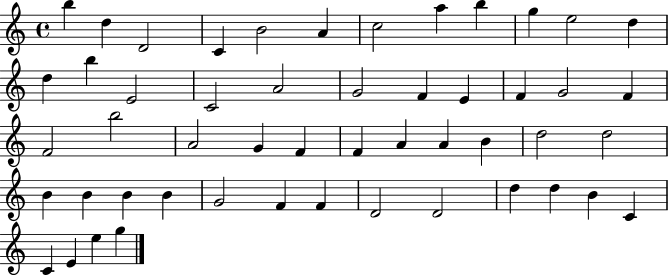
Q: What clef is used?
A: treble